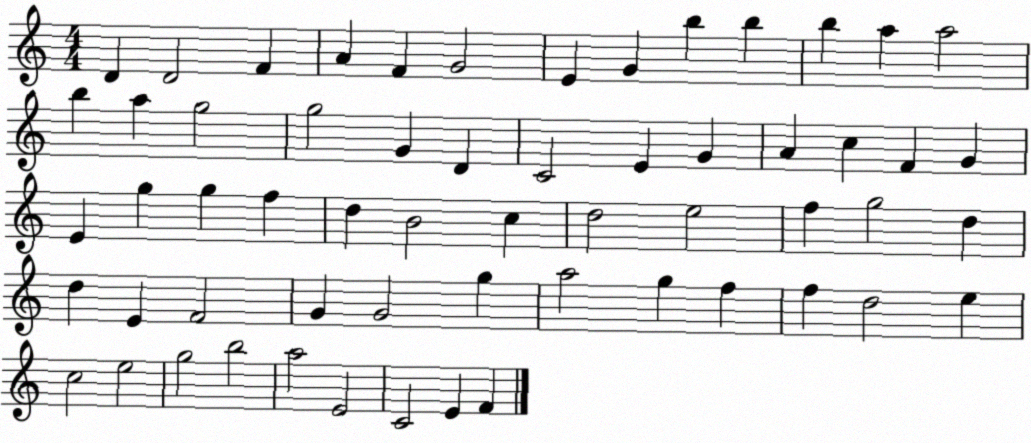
X:1
T:
M:4/4
L:1/8
K:C
D2 D4 F2 | A2 F2 G4 | E2 G2 b2 b2 | b2 a2 a4 |
b2 a2 g4 | g4 G2 D2 | C4 E2 G2 | A2 c2 F2 G2 |
E2 g2 g2 f2 | d2 B4 c2 | d4 e4 | f2 g4 d2 |
d2 E2 F4 | G2 G4 g2 | a4 g2 f2 | f2 d4 e2 |
c4 e4 | g4 b4 | a4 E4 | C4 E2 F2 |]